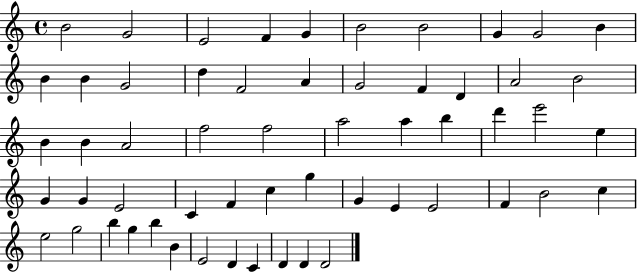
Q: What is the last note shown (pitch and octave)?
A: D4